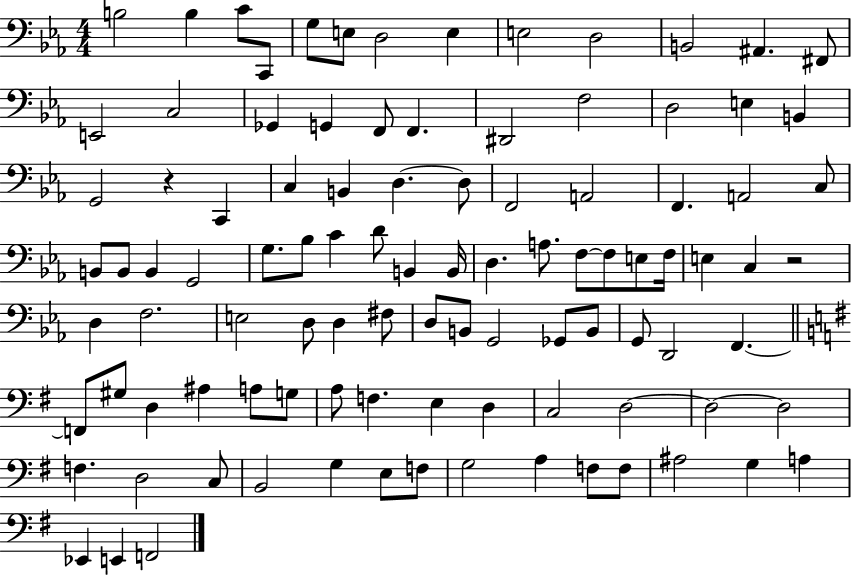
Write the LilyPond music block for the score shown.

{
  \clef bass
  \numericTimeSignature
  \time 4/4
  \key ees \major
  b2 b4 c'8 c,8 | g8 e8 d2 e4 | e2 d2 | b,2 ais,4. fis,8 | \break e,2 c2 | ges,4 g,4 f,8 f,4. | dis,2 f2 | d2 e4 b,4 | \break g,2 r4 c,4 | c4 b,4 d4.~ d8 | f,2 a,2 | f,4. a,2 c8 | \break b,8 b,8 b,4 g,2 | g8. bes8 c'4 d'8 b,4 b,16 | d4. a8. f8~ f8 e8 f16 | e4 c4 r2 | \break d4 f2. | e2 d8 d4 fis8 | d8 b,8 g,2 ges,8 b,8 | g,8 d,2 f,4.~ | \break \bar "||" \break \key g \major f,8 gis8 d4 ais4 a8 g8 | a8 f4. e4 d4 | c2 d2~ | d2~ d2 | \break f4. d2 c8 | b,2 g4 e8 f8 | g2 a4 f8 f8 | ais2 g4 a4 | \break ees,4 e,4 f,2 | \bar "|."
}